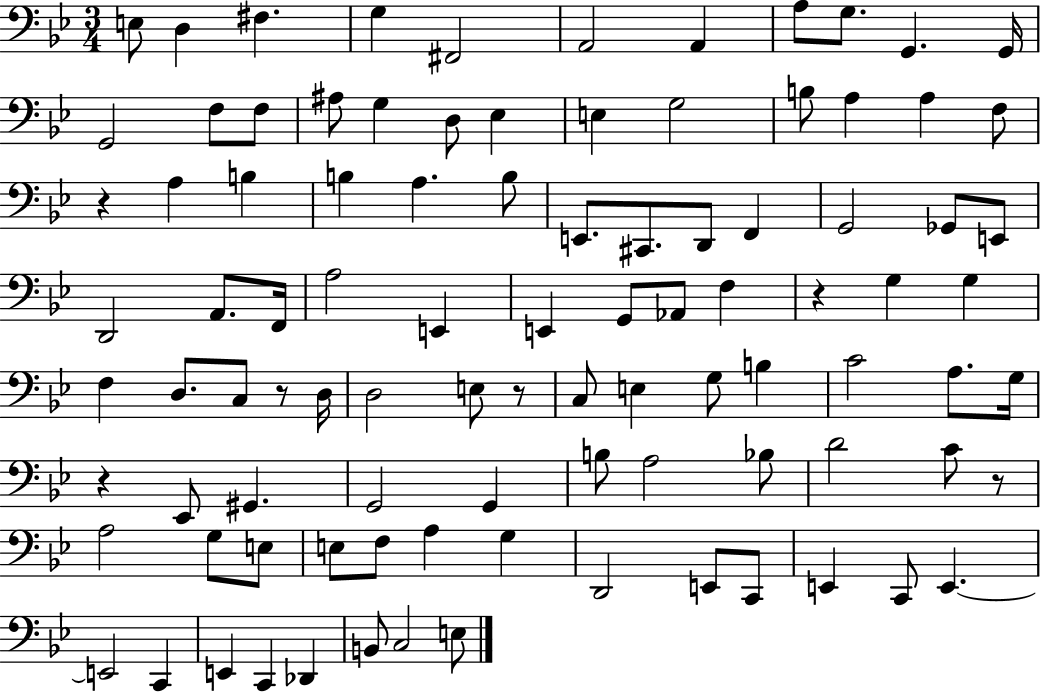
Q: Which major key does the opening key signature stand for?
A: Bb major